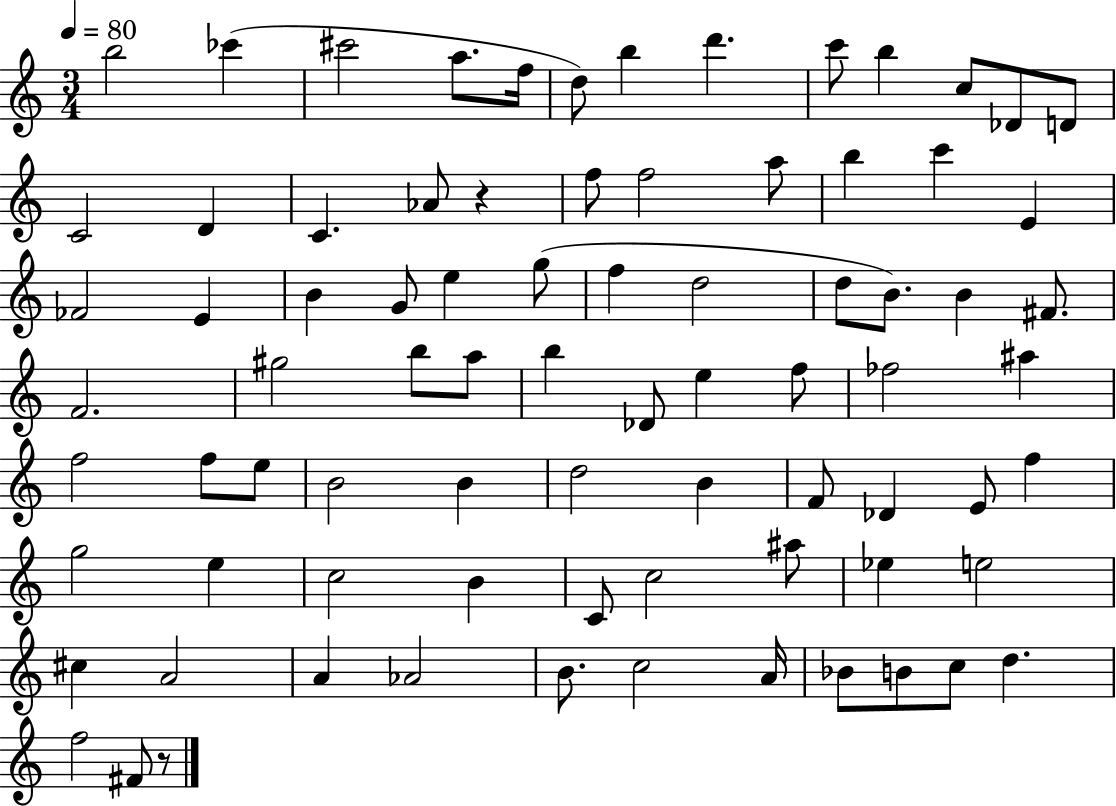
X:1
T:
M:3/4
L:1/8
Q:1/4=80
K:C
b4 (_c'2 | ^c'4 a3/2 f/2 | d) b2 d'3 | c' b2 c _D =D |
C4 D2 | C3 _A z2 | f f4 a | b2 c'2 E2 |
_F4 E2 | B2 G e2 (g | f2 d4 | d B3/2) B2 ^F3/2 |
F6 | ^g4 b a | b2 _D e2 f | _f4 ^a2 |
f4 f e | B4 B2 | d4 B2 | F _D2 E f2 |
g4 e2 | c4 B2 | C c4 ^a | _e2 =e4 |
^c2 A4 | A2 _A4 | B3/2 c4 A/2 | _B =B c d3 |
f4 ^F z |]